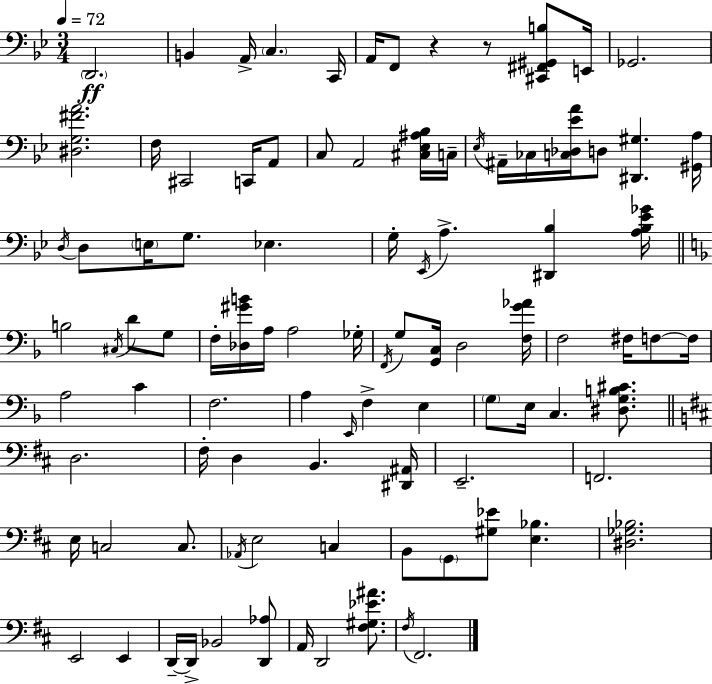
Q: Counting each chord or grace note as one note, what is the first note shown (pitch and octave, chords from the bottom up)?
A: D2